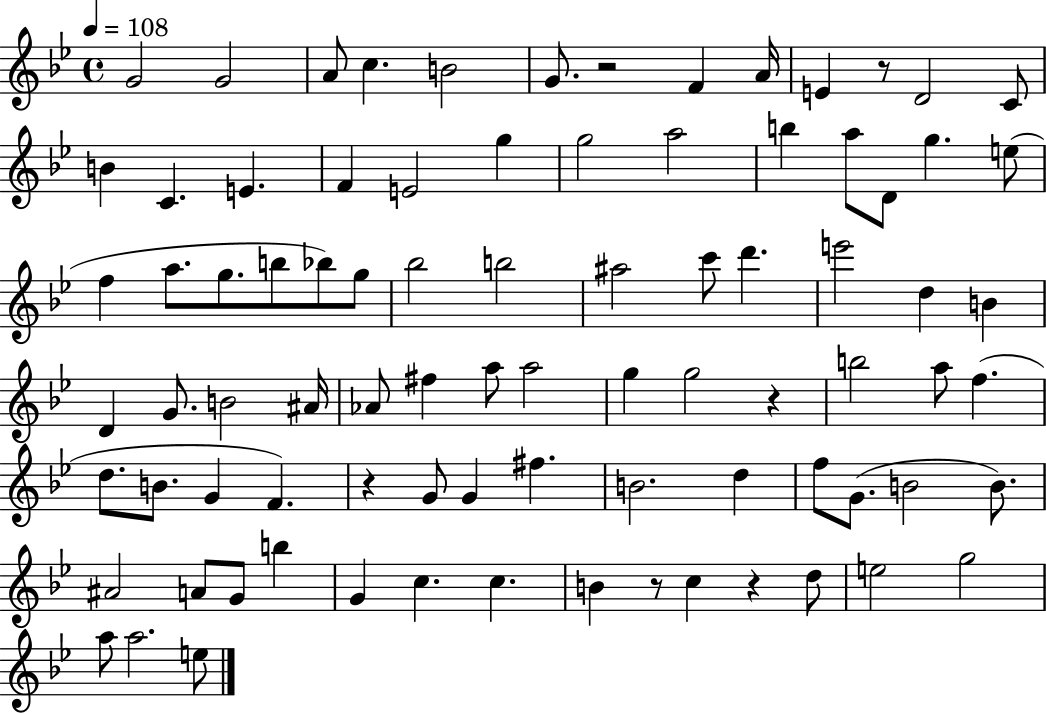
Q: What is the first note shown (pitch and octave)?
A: G4